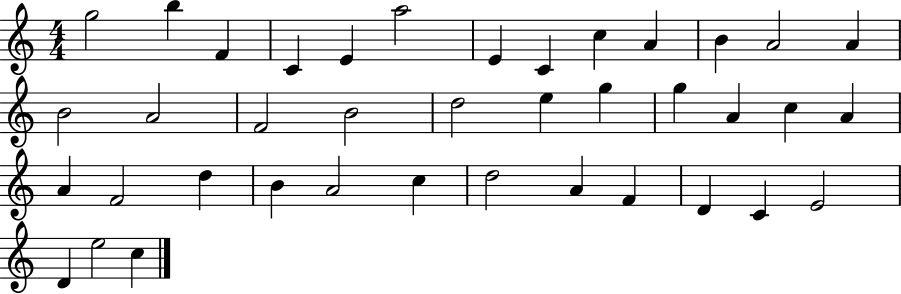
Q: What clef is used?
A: treble